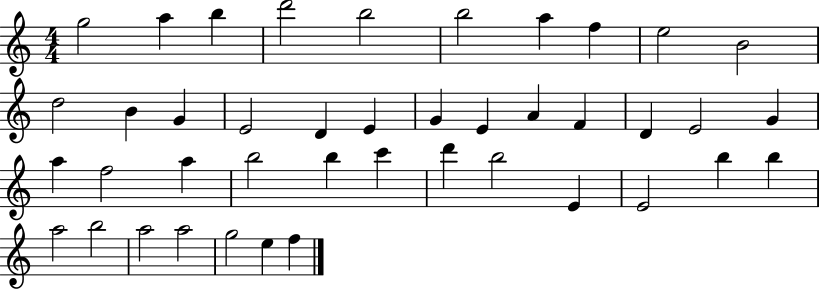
{
  \clef treble
  \numericTimeSignature
  \time 4/4
  \key c \major
  g''2 a''4 b''4 | d'''2 b''2 | b''2 a''4 f''4 | e''2 b'2 | \break d''2 b'4 g'4 | e'2 d'4 e'4 | g'4 e'4 a'4 f'4 | d'4 e'2 g'4 | \break a''4 f''2 a''4 | b''2 b''4 c'''4 | d'''4 b''2 e'4 | e'2 b''4 b''4 | \break a''2 b''2 | a''2 a''2 | g''2 e''4 f''4 | \bar "|."
}